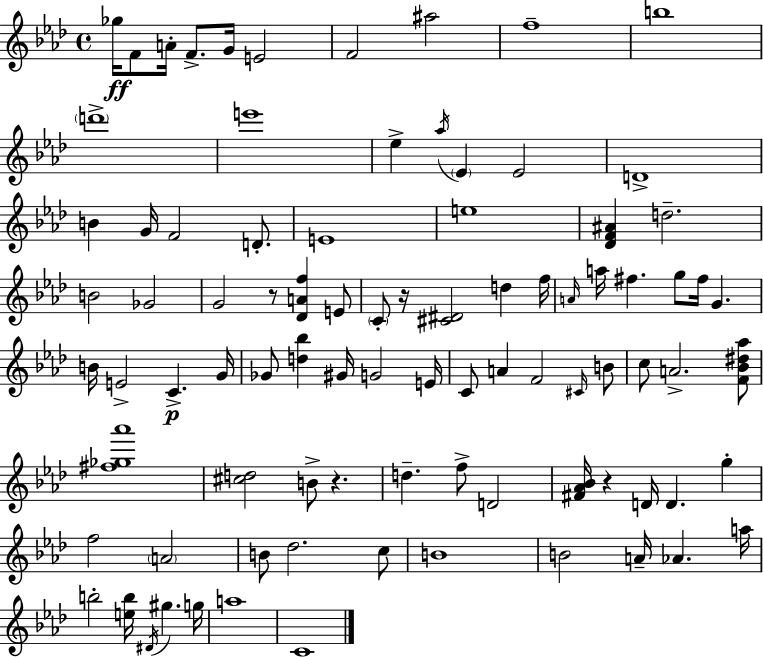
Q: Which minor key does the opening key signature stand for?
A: F minor